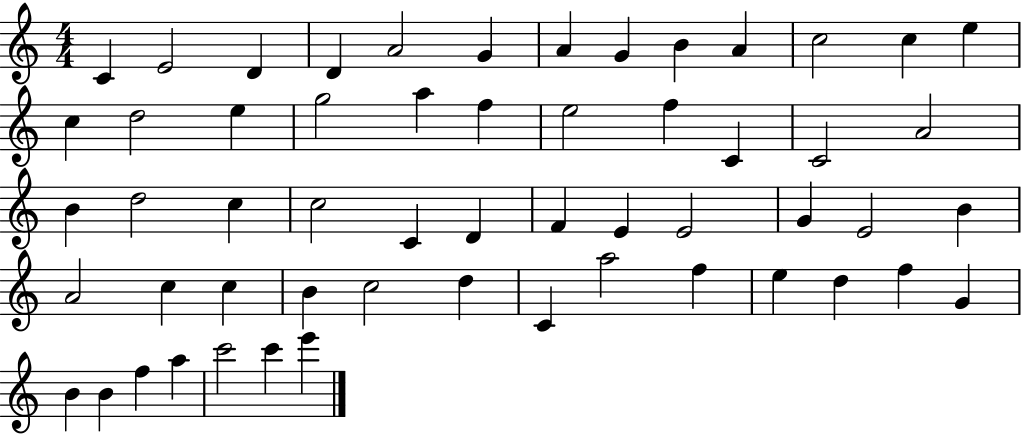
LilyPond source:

{
  \clef treble
  \numericTimeSignature
  \time 4/4
  \key c \major
  c'4 e'2 d'4 | d'4 a'2 g'4 | a'4 g'4 b'4 a'4 | c''2 c''4 e''4 | \break c''4 d''2 e''4 | g''2 a''4 f''4 | e''2 f''4 c'4 | c'2 a'2 | \break b'4 d''2 c''4 | c''2 c'4 d'4 | f'4 e'4 e'2 | g'4 e'2 b'4 | \break a'2 c''4 c''4 | b'4 c''2 d''4 | c'4 a''2 f''4 | e''4 d''4 f''4 g'4 | \break b'4 b'4 f''4 a''4 | c'''2 c'''4 e'''4 | \bar "|."
}